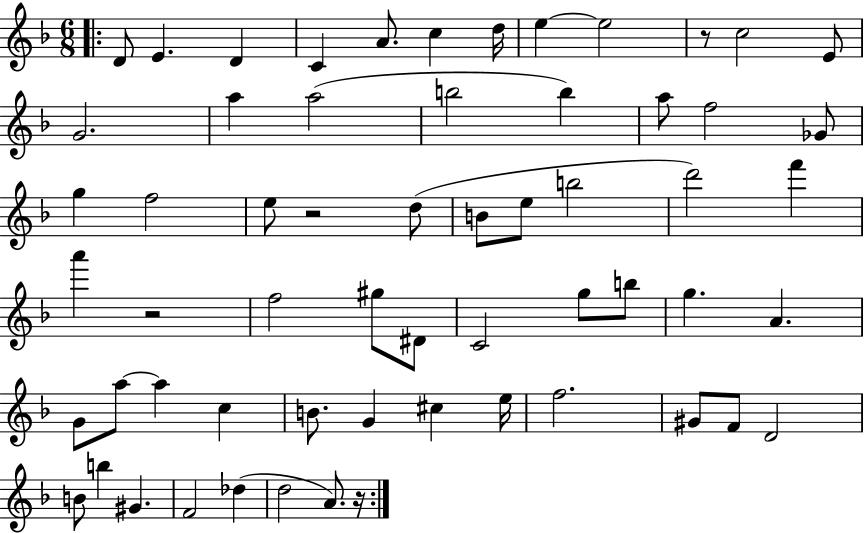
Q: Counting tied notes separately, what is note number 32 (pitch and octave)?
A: D#4